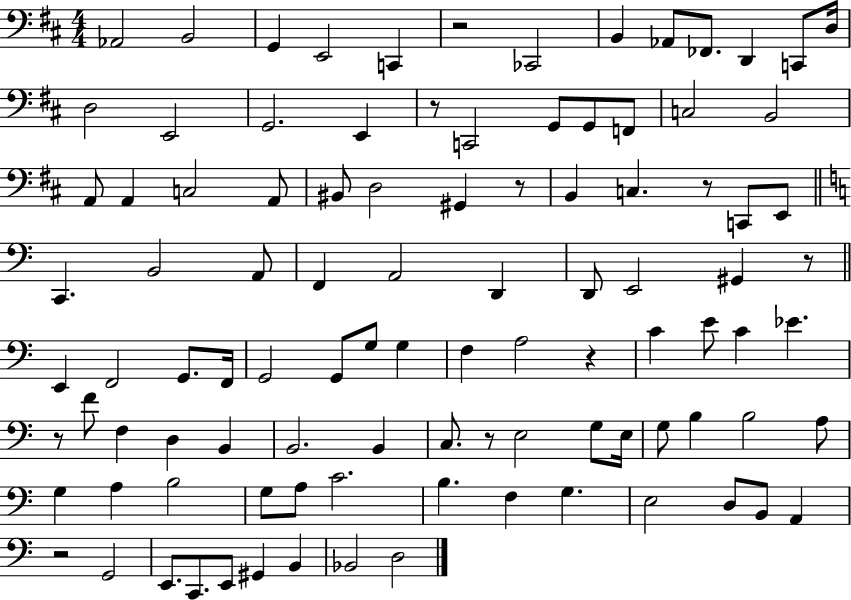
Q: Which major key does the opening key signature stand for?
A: D major